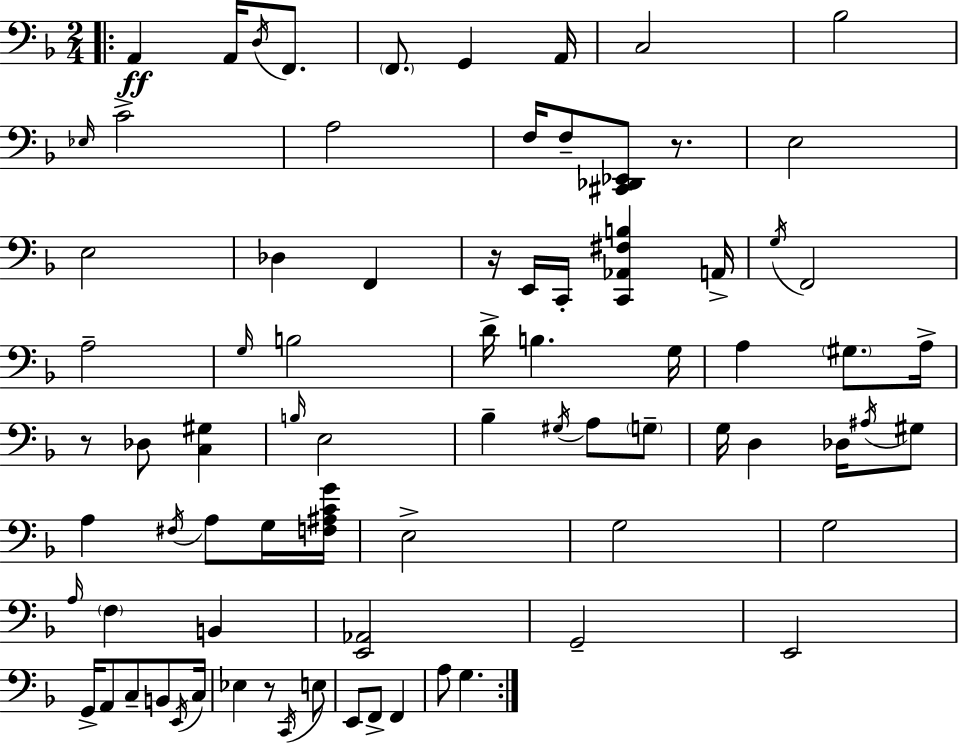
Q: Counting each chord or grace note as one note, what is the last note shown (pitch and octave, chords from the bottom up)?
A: G3